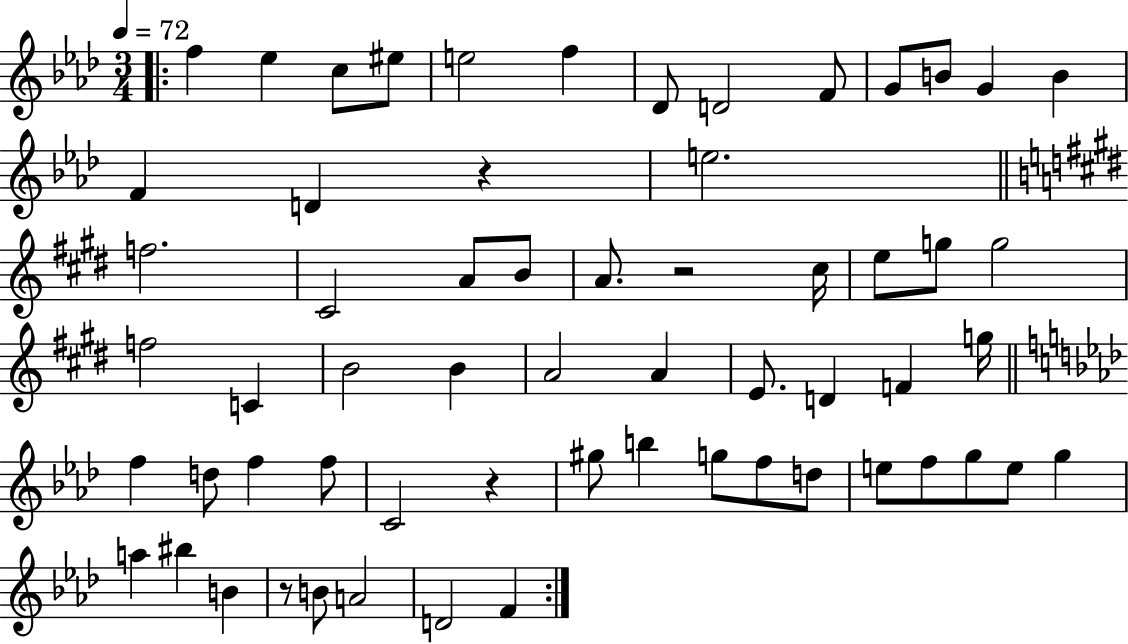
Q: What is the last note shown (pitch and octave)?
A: F4